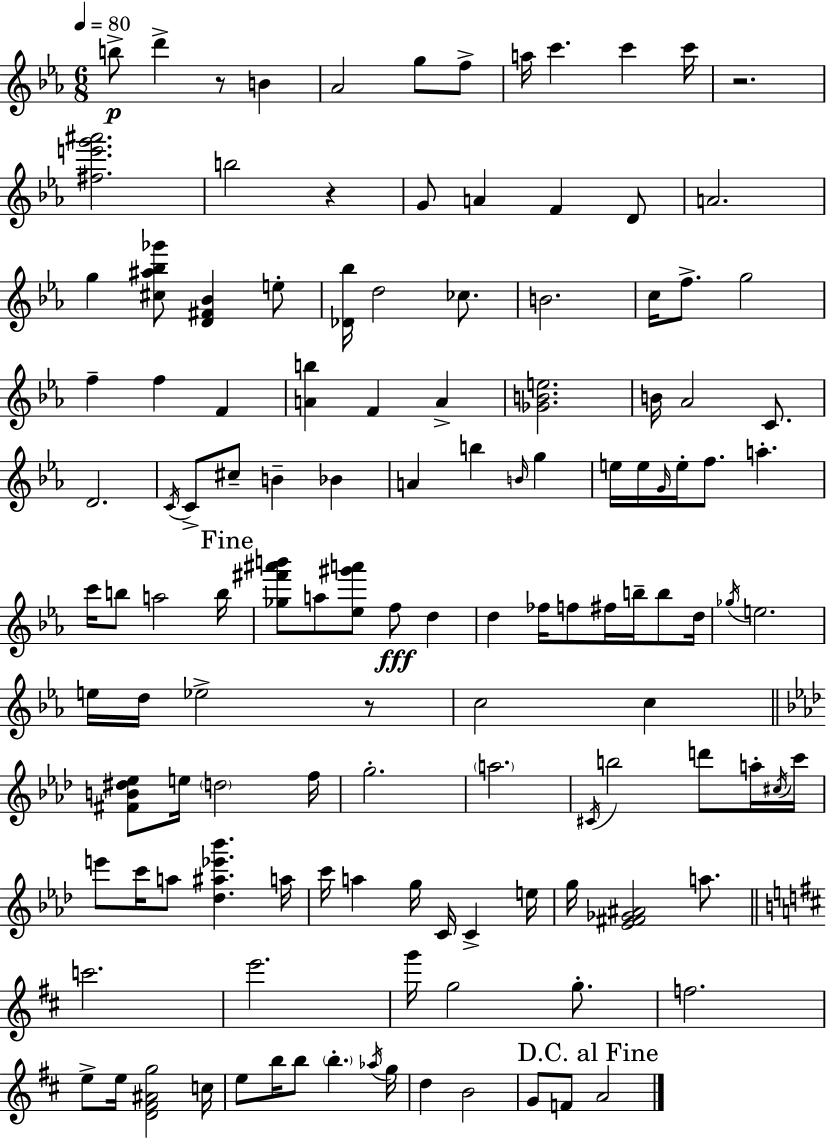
{
  \clef treble
  \numericTimeSignature
  \time 6/8
  \key ees \major
  \tempo 4 = 80
  b''8->\p d'''4-> r8 b'4 | aes'2 g''8 f''8-> | a''16 c'''4. c'''4 c'''16 | r2. | \break <fis'' e''' g''' ais'''>2. | b''2 r4 | g'8 a'4 f'4 d'8 | a'2. | \break g''4 <cis'' ais'' bes'' ges'''>8 <d' fis' bes'>4 e''8-. | <des' bes''>16 d''2 ces''8. | b'2. | c''16 f''8.-> g''2 | \break f''4-- f''4 f'4 | <a' b''>4 f'4 a'4-> | <ges' b' e''>2. | b'16 aes'2 c'8. | \break d'2. | \acciaccatura { c'16 } c'8-> cis''8-- b'4-- bes'4 | a'4 b''4 \grace { b'16 } g''4 | e''16 e''16 \grace { g'16 } e''16-. f''8. a''4.-. | \break c'''16 b''8 a''2 b''16 | \once \override Score.RehearsalMark.break-visibility = #begin-of-line-invisible \once \override Score.RehearsalMark.self-alignment-X = #RIGHT \mark "Fine" <ges'' fis''' ais''' b'''>8 a''8 <ees'' gis''' a'''>8 f''8\fff d''4 | d''4 fes''16 f''8 fis''16 b''16-- b''8 d''16 | \acciaccatura { ges''16 } e''2. | \break e''16 d''16 ees''2-> r8 | c''2 c''4 | \bar "||" \break \key aes \major <fis' b' dis'' ees''>8 e''16 \parenthesize d''2 f''16 | g''2.-. | \parenthesize a''2. | \acciaccatura { cis'16 } b''2 d'''8 a''16-. \acciaccatura { cis''16 } c'''16 | \break e'''8 c'''16 a''8 <des'' ais'' ees''' bes'''>4. a''16 | c'''16 a''4 g''16 c'16 c'4-> e''16 | g''16 <ees' fis' ges' ais'>2 a''8. | \bar "||" \break \key b \minor c'''2. | e'''2. | g'''16 g''2 g''8.-. | f''2. | \break e''8-> e''16 <d' fis' ais' g''>2 c''16 | e''8 b''16 b''8 \parenthesize b''4.-. \acciaccatura { aes''16 } g''16 | d''4 b'2 | g'8 f'8 a'2 | \break \once \override Score.RehearsalMark.break-visibility = #begin-of-line-invisible \once \override Score.RehearsalMark.self-alignment-X = #RIGHT \mark "D.C. al Fine" \bar "|."
}